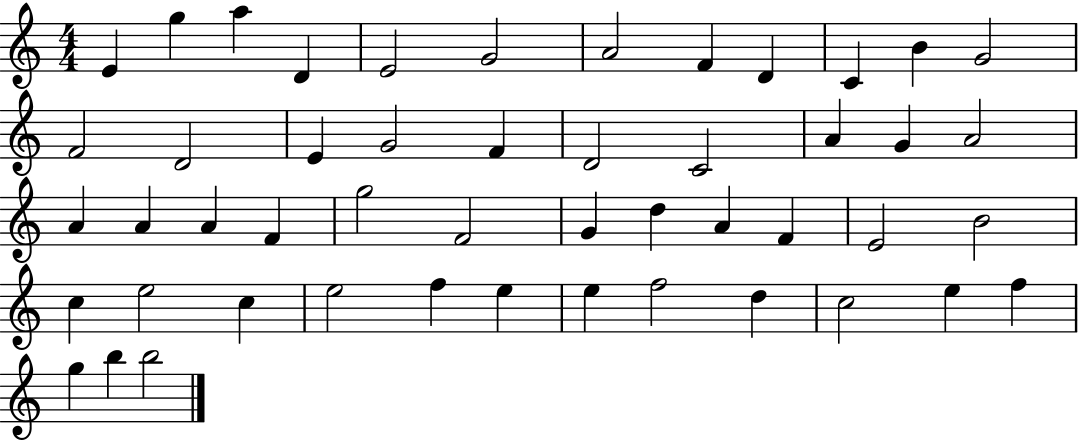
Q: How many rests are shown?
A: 0